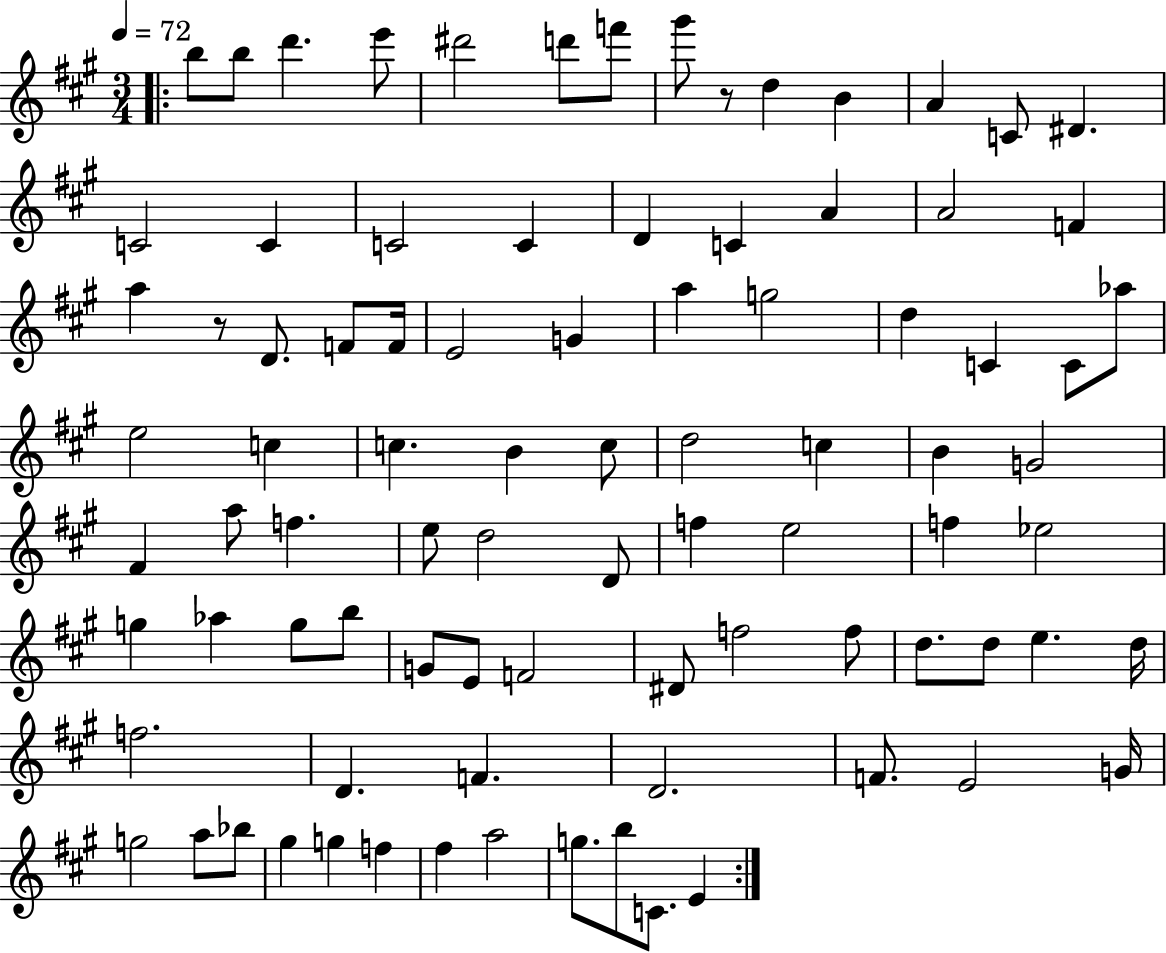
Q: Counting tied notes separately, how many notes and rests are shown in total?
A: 88